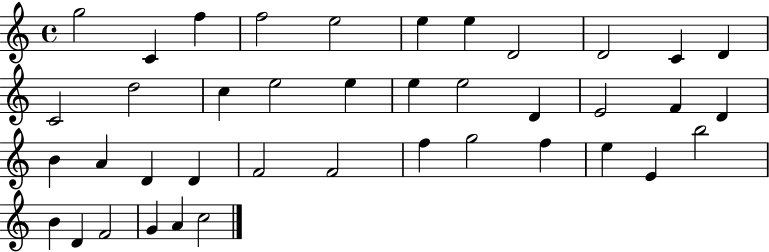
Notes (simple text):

G5/h C4/q F5/q F5/h E5/h E5/q E5/q D4/h D4/h C4/q D4/q C4/h D5/h C5/q E5/h E5/q E5/q E5/h D4/q E4/h F4/q D4/q B4/q A4/q D4/q D4/q F4/h F4/h F5/q G5/h F5/q E5/q E4/q B5/h B4/q D4/q F4/h G4/q A4/q C5/h